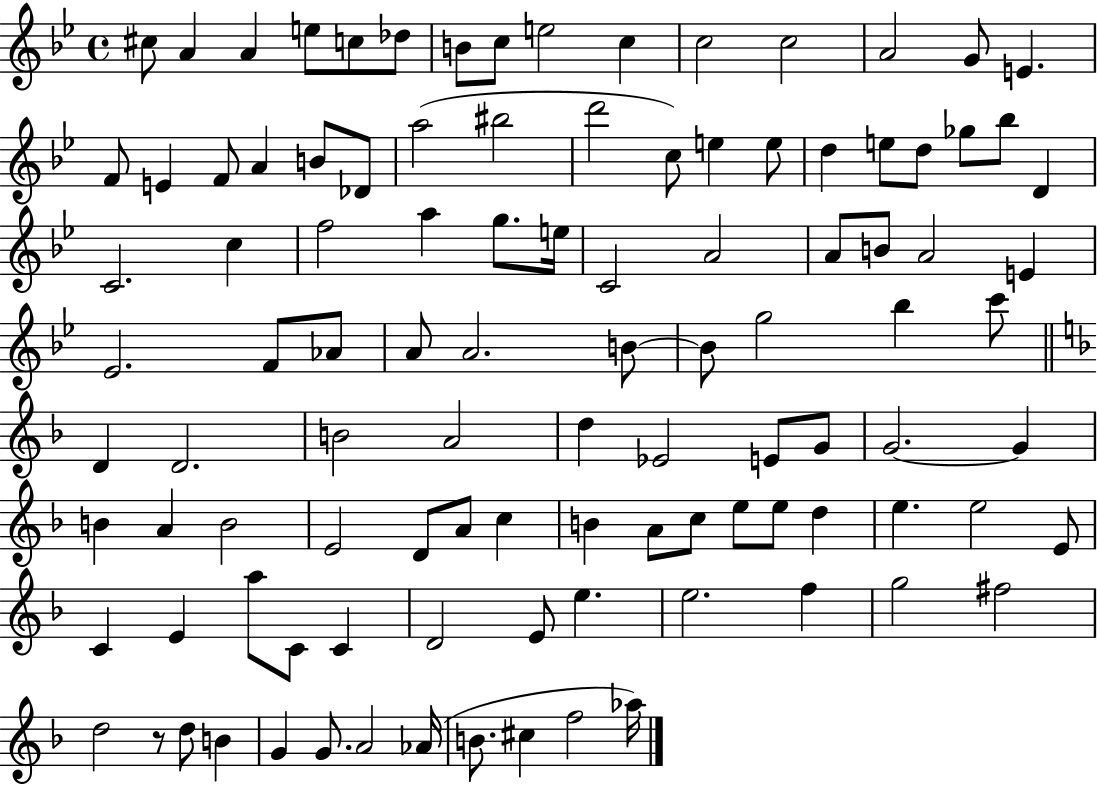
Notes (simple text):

C#5/e A4/q A4/q E5/e C5/e Db5/e B4/e C5/e E5/h C5/q C5/h C5/h A4/h G4/e E4/q. F4/e E4/q F4/e A4/q B4/e Db4/e A5/h B#5/h D6/h C5/e E5/q E5/e D5/q E5/e D5/e Gb5/e Bb5/e D4/q C4/h. C5/q F5/h A5/q G5/e. E5/s C4/h A4/h A4/e B4/e A4/h E4/q Eb4/h. F4/e Ab4/e A4/e A4/h. B4/e B4/e G5/h Bb5/q C6/e D4/q D4/h. B4/h A4/h D5/q Eb4/h E4/e G4/e G4/h. G4/q B4/q A4/q B4/h E4/h D4/e A4/e C5/q B4/q A4/e C5/e E5/e E5/e D5/q E5/q. E5/h E4/e C4/q E4/q A5/e C4/e C4/q D4/h E4/e E5/q. E5/h. F5/q G5/h F#5/h D5/h R/e D5/e B4/q G4/q G4/e. A4/h Ab4/s B4/e. C#5/q F5/h Ab5/s